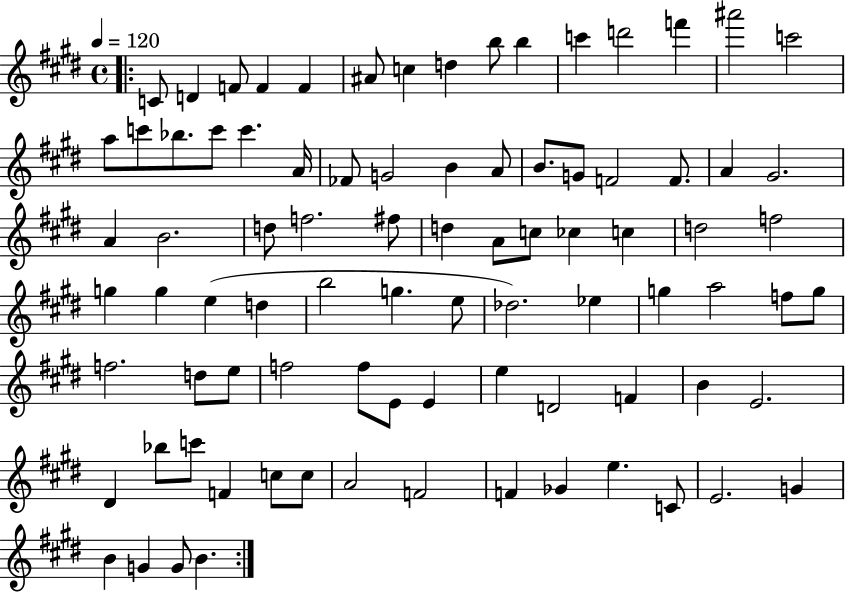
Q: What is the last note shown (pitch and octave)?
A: B4